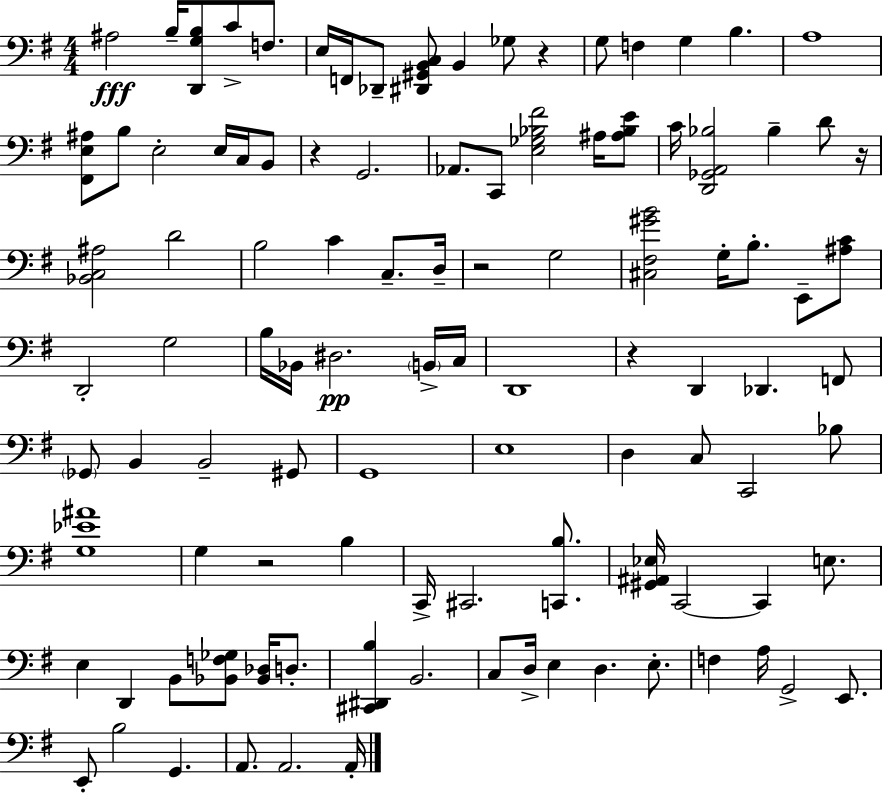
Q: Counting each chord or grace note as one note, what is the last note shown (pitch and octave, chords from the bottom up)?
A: A2